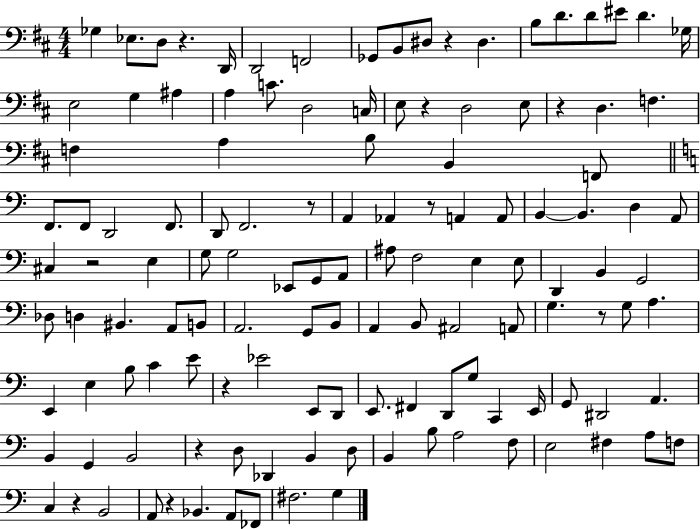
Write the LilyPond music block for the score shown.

{
  \clef bass
  \numericTimeSignature
  \time 4/4
  \key d \major
  ges4 ees8. d8 r4. d,16 | d,2 f,2 | ges,8 b,8 dis8 r4 dis4. | b8 d'8. d'8 eis'8 d'4. ges16 | \break e2 g4 ais4 | a4 c'8. d2 c16 | e8 r4 d2 e8 | r4 d4. f4. | \break f4 a4 b8 b,4 f,8 | \bar "||" \break \key c \major f,8. f,8 d,2 f,8. | d,8 f,2. r8 | a,4 aes,4 r8 a,4 a,8 | b,4~ b,4. d4 a,8 | \break cis4 r2 e4 | g8 g2 ees,8 g,8 a,8 | ais8 f2 e4 e8 | d,4 b,4 g,2 | \break des8 d4 bis,4. a,8 b,8 | a,2. g,8 b,8 | a,4 b,8 ais,2 a,8 | g4. r8 g8 a4. | \break e,4 e4 b8 c'4 e'8 | r4 ees'2 e,8 d,8 | e,8. fis,4 d,8 g8 c,4 e,16 | g,8 dis,2 a,4. | \break b,4 g,4 b,2 | r4 d8 des,4 b,4 d8 | b,4 b8 a2 f8 | e2 fis4 a8 f8 | \break c4 r4 b,2 | a,8 r4 bes,4. a,8 fes,8 | fis2. g4 | \bar "|."
}